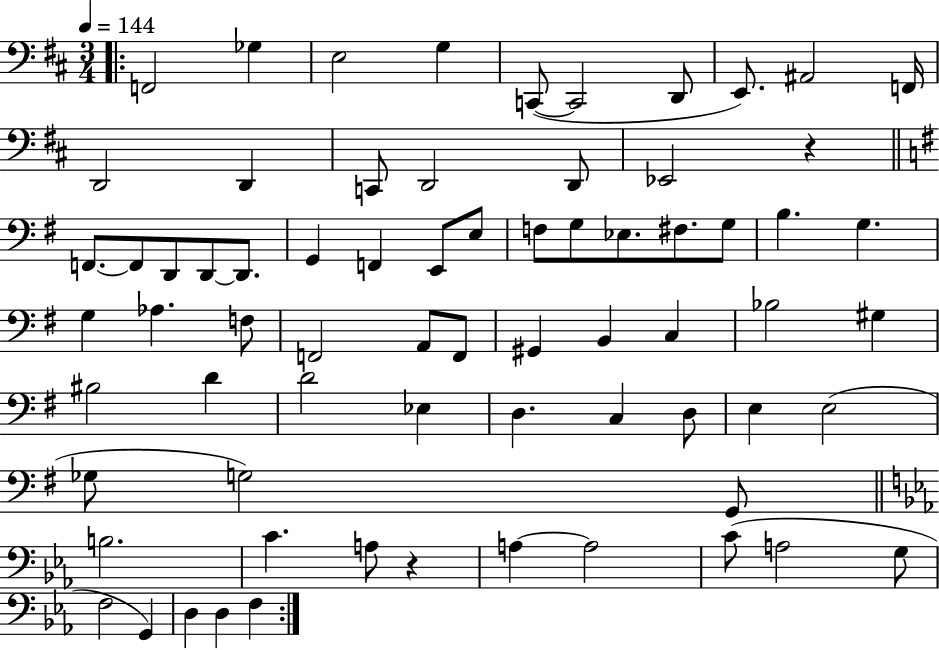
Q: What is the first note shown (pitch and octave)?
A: F2